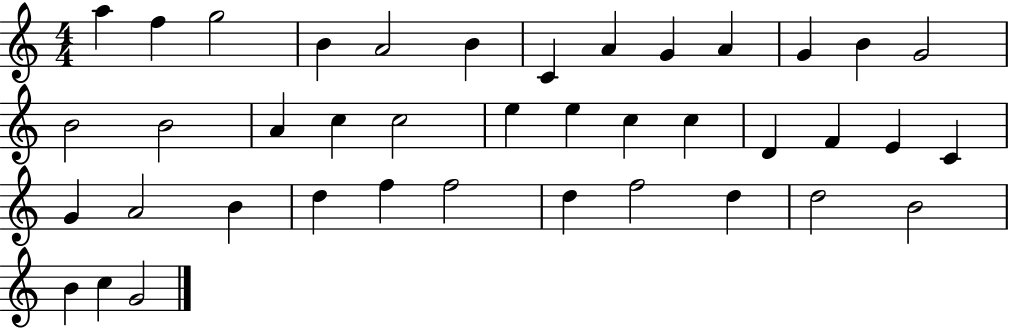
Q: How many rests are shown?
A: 0